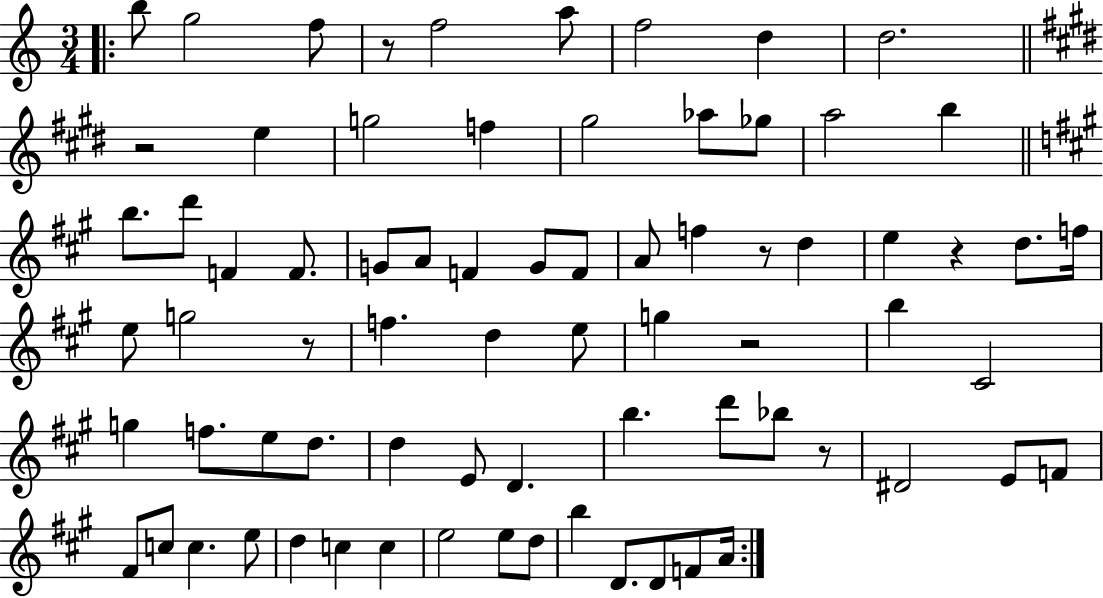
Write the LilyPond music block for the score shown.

{
  \clef treble
  \numericTimeSignature
  \time 3/4
  \key c \major
  \repeat volta 2 { \bar ".|:" b''8 g''2 f''8 | r8 f''2 a''8 | f''2 d''4 | d''2. | \break \bar "||" \break \key e \major r2 e''4 | g''2 f''4 | gis''2 aes''8 ges''8 | a''2 b''4 | \break \bar "||" \break \key a \major b''8. d'''8 f'4 f'8. | g'8 a'8 f'4 g'8 f'8 | a'8 f''4 r8 d''4 | e''4 r4 d''8. f''16 | \break e''8 g''2 r8 | f''4. d''4 e''8 | g''4 r2 | b''4 cis'2 | \break g''4 f''8. e''8 d''8. | d''4 e'8 d'4. | b''4. d'''8 bes''8 r8 | dis'2 e'8 f'8 | \break fis'8 c''8 c''4. e''8 | d''4 c''4 c''4 | e''2 e''8 d''8 | b''4 d'8. d'8 f'8 a'16 | \break }
}